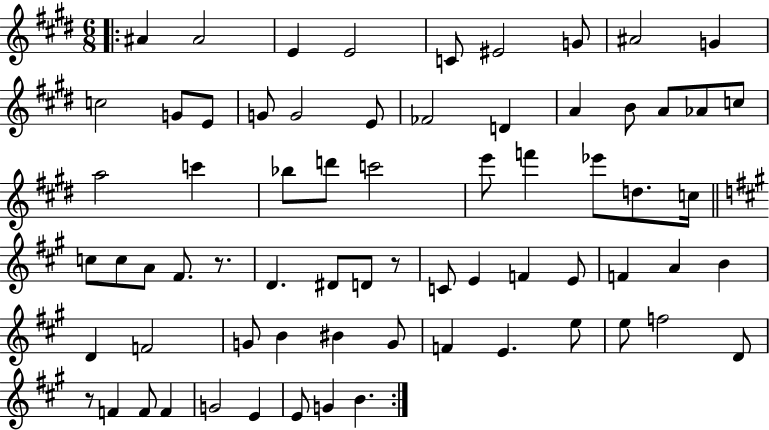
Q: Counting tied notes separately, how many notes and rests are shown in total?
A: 69